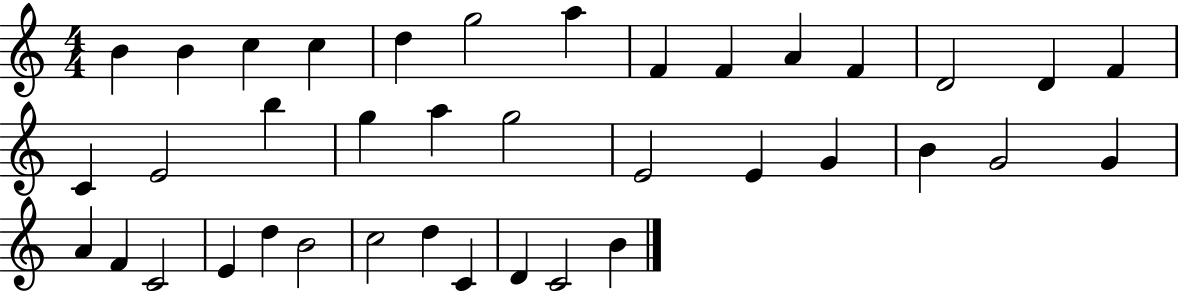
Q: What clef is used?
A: treble